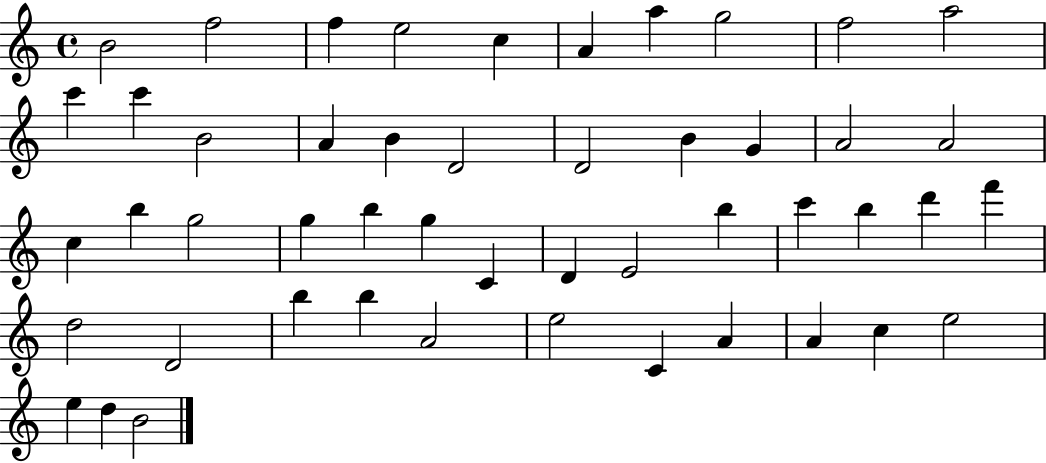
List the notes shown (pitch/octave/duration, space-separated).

B4/h F5/h F5/q E5/h C5/q A4/q A5/q G5/h F5/h A5/h C6/q C6/q B4/h A4/q B4/q D4/h D4/h B4/q G4/q A4/h A4/h C5/q B5/q G5/h G5/q B5/q G5/q C4/q D4/q E4/h B5/q C6/q B5/q D6/q F6/q D5/h D4/h B5/q B5/q A4/h E5/h C4/q A4/q A4/q C5/q E5/h E5/q D5/q B4/h